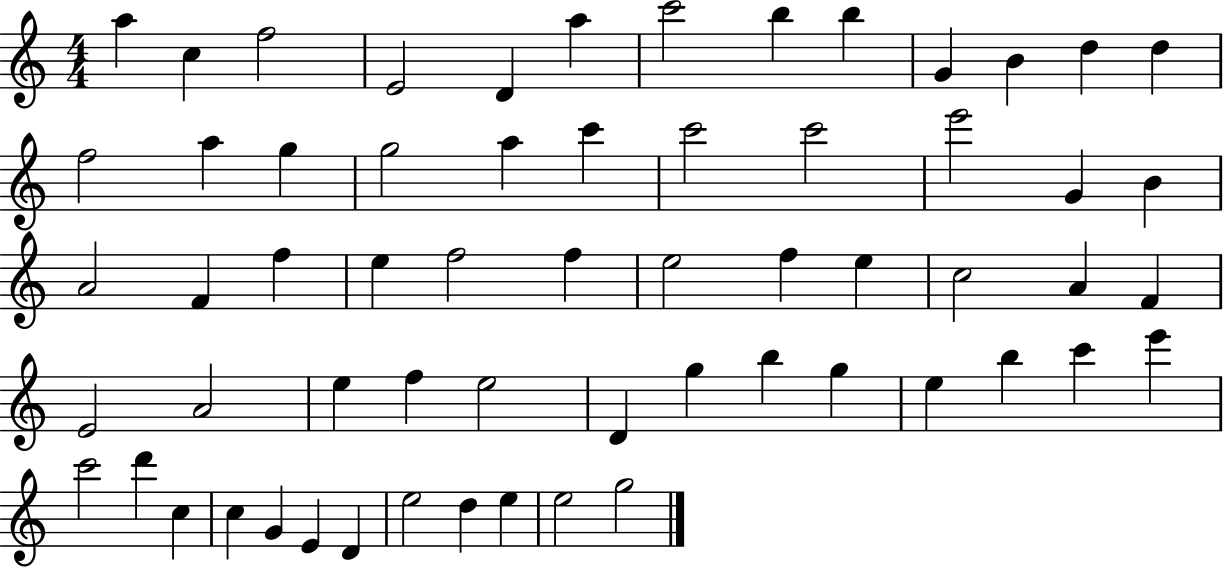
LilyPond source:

{
  \clef treble
  \numericTimeSignature
  \time 4/4
  \key c \major
  a''4 c''4 f''2 | e'2 d'4 a''4 | c'''2 b''4 b''4 | g'4 b'4 d''4 d''4 | \break f''2 a''4 g''4 | g''2 a''4 c'''4 | c'''2 c'''2 | e'''2 g'4 b'4 | \break a'2 f'4 f''4 | e''4 f''2 f''4 | e''2 f''4 e''4 | c''2 a'4 f'4 | \break e'2 a'2 | e''4 f''4 e''2 | d'4 g''4 b''4 g''4 | e''4 b''4 c'''4 e'''4 | \break c'''2 d'''4 c''4 | c''4 g'4 e'4 d'4 | e''2 d''4 e''4 | e''2 g''2 | \break \bar "|."
}